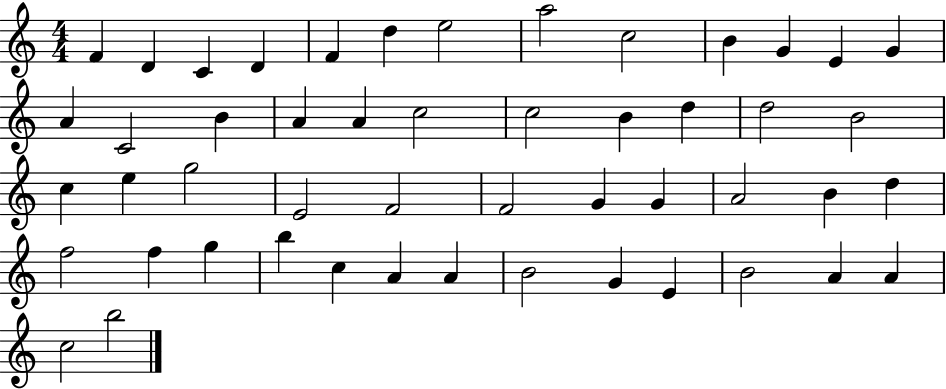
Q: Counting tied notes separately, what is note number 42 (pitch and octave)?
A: A4